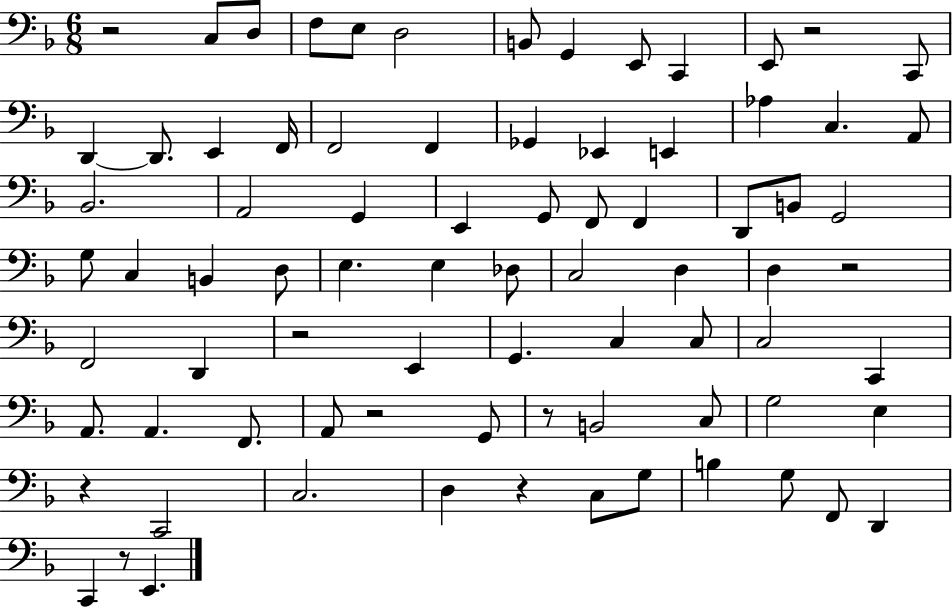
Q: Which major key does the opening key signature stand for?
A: F major